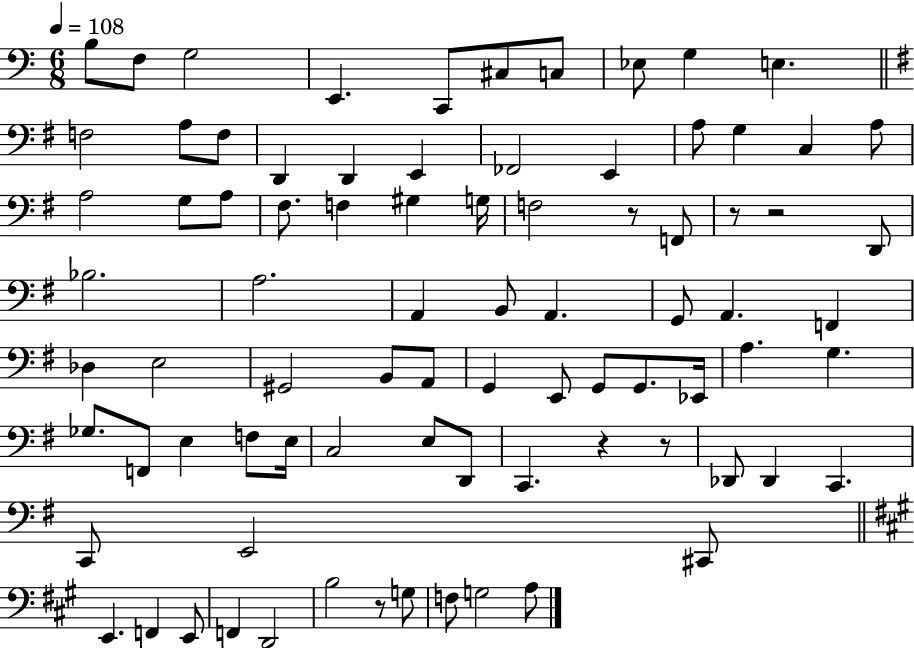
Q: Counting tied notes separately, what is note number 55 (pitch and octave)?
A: E3